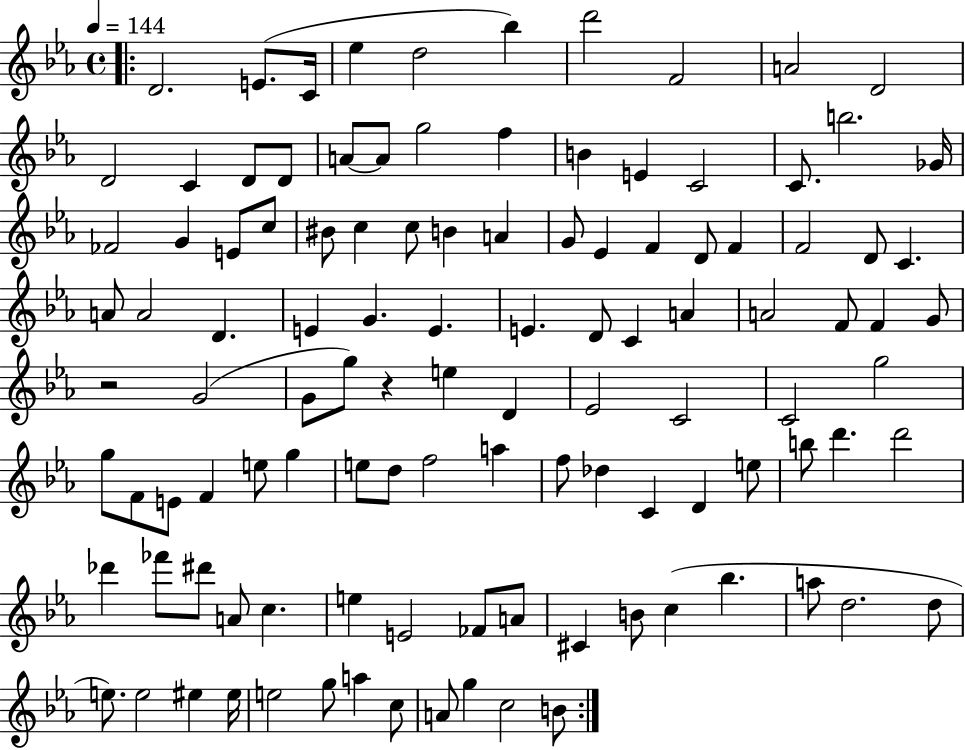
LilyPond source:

{
  \clef treble
  \time 4/4
  \defaultTimeSignature
  \key ees \major
  \tempo 4 = 144
  \repeat volta 2 { \bar ".|:" d'2. e'8.( c'16 | ees''4 d''2 bes''4) | d'''2 f'2 | a'2 d'2 | \break d'2 c'4 d'8 d'8 | a'8~ a'8 g''2 f''4 | b'4 e'4 c'2 | c'8. b''2. ges'16 | \break fes'2 g'4 e'8 c''8 | bis'8 c''4 c''8 b'4 a'4 | g'8 ees'4 f'4 d'8 f'4 | f'2 d'8 c'4. | \break a'8 a'2 d'4. | e'4 g'4. e'4. | e'4. d'8 c'4 a'4 | a'2 f'8 f'4 g'8 | \break r2 g'2( | g'8 g''8) r4 e''4 d'4 | ees'2 c'2 | c'2 g''2 | \break g''8 f'8 e'8 f'4 e''8 g''4 | e''8 d''8 f''2 a''4 | f''8 des''4 c'4 d'4 e''8 | b''8 d'''4. d'''2 | \break des'''4 fes'''8 dis'''8 a'8 c''4. | e''4 e'2 fes'8 a'8 | cis'4 b'8 c''4( bes''4. | a''8 d''2. d''8 | \break e''8.) e''2 eis''4 eis''16 | e''2 g''8 a''4 c''8 | a'8 g''4 c''2 b'8 | }
}